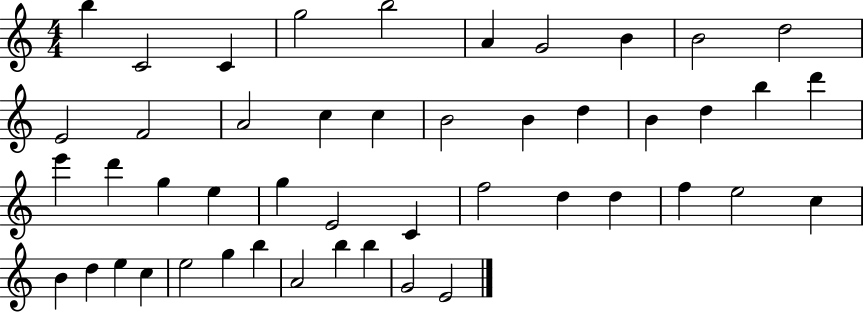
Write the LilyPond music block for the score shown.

{
  \clef treble
  \numericTimeSignature
  \time 4/4
  \key c \major
  b''4 c'2 c'4 | g''2 b''2 | a'4 g'2 b'4 | b'2 d''2 | \break e'2 f'2 | a'2 c''4 c''4 | b'2 b'4 d''4 | b'4 d''4 b''4 d'''4 | \break e'''4 d'''4 g''4 e''4 | g''4 e'2 c'4 | f''2 d''4 d''4 | f''4 e''2 c''4 | \break b'4 d''4 e''4 c''4 | e''2 g''4 b''4 | a'2 b''4 b''4 | g'2 e'2 | \break \bar "|."
}